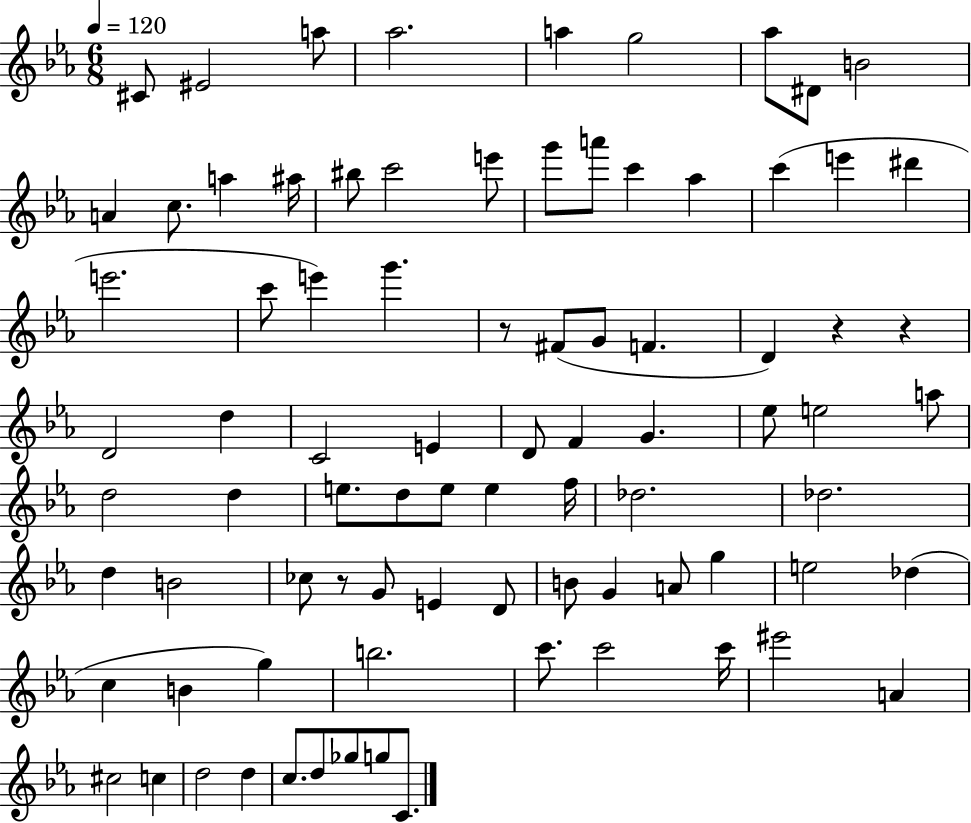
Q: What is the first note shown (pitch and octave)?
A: C#4